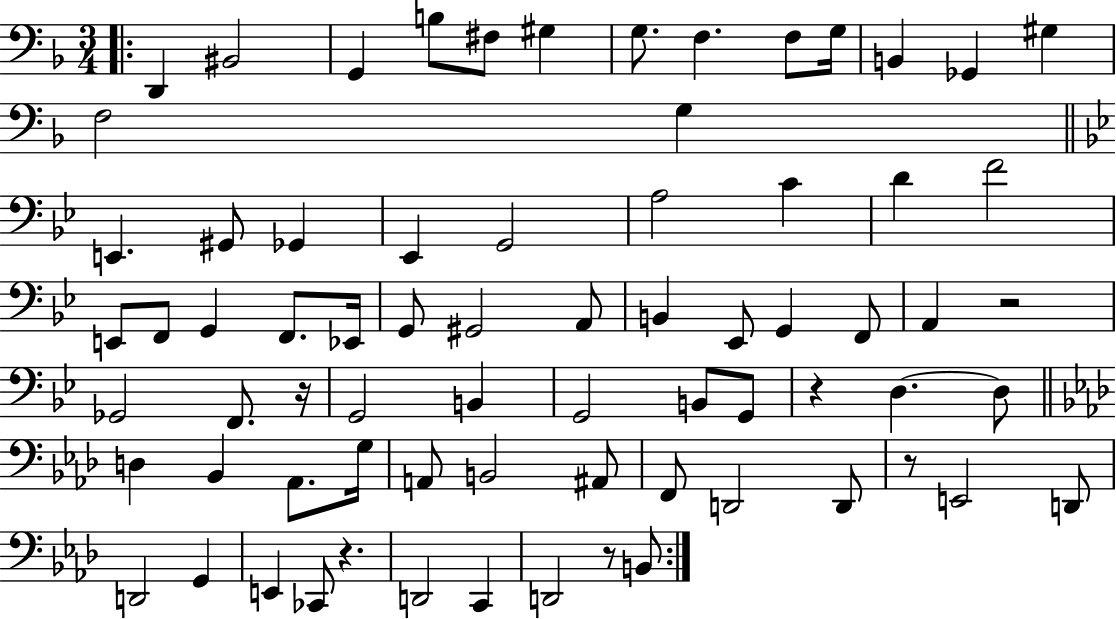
D2/q B#2/h G2/q B3/e F#3/e G#3/q G3/e. F3/q. F3/e G3/s B2/q Gb2/q G#3/q F3/h G3/q E2/q. G#2/e Gb2/q Eb2/q G2/h A3/h C4/q D4/q F4/h E2/e F2/e G2/q F2/e. Eb2/s G2/e G#2/h A2/e B2/q Eb2/e G2/q F2/e A2/q R/h Gb2/h F2/e. R/s G2/h B2/q G2/h B2/e G2/e R/q D3/q. D3/e D3/q Bb2/q Ab2/e. G3/s A2/e B2/h A#2/e F2/e D2/h D2/e R/e E2/h D2/e D2/h G2/q E2/q Cb2/e R/q. D2/h C2/q D2/h R/e B2/e